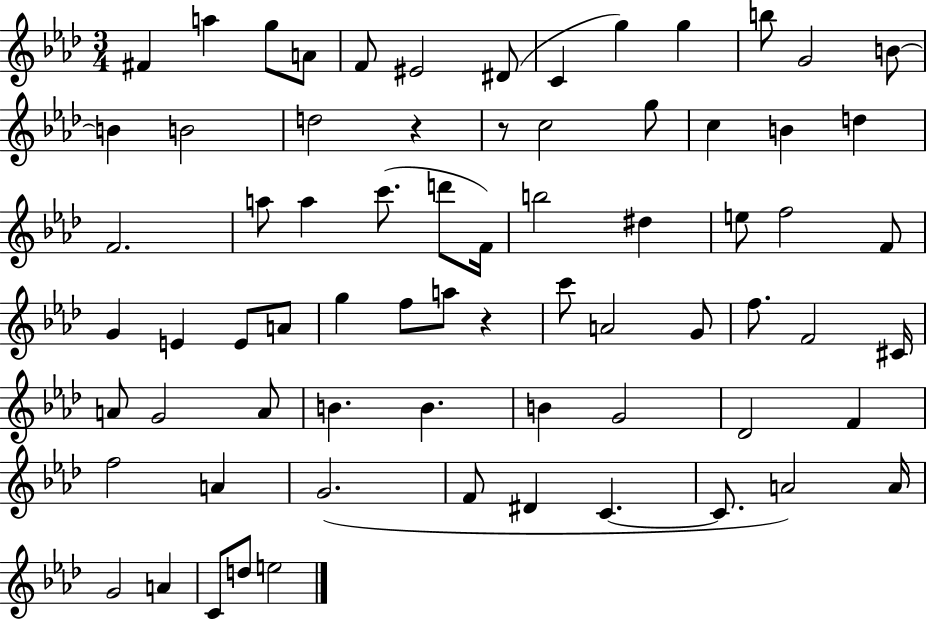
{
  \clef treble
  \numericTimeSignature
  \time 3/4
  \key aes \major
  fis'4 a''4 g''8 a'8 | f'8 eis'2 dis'8( | c'4 g''4) g''4 | b''8 g'2 b'8~ | \break b'4 b'2 | d''2 r4 | r8 c''2 g''8 | c''4 b'4 d''4 | \break f'2. | a''8 a''4 c'''8.( d'''8 f'16) | b''2 dis''4 | e''8 f''2 f'8 | \break g'4 e'4 e'8 a'8 | g''4 f''8 a''8 r4 | c'''8 a'2 g'8 | f''8. f'2 cis'16 | \break a'8 g'2 a'8 | b'4. b'4. | b'4 g'2 | des'2 f'4 | \break f''2 a'4 | g'2.( | f'8 dis'4 c'4.~ | c'8. a'2) a'16 | \break g'2 a'4 | c'8 d''8 e''2 | \bar "|."
}